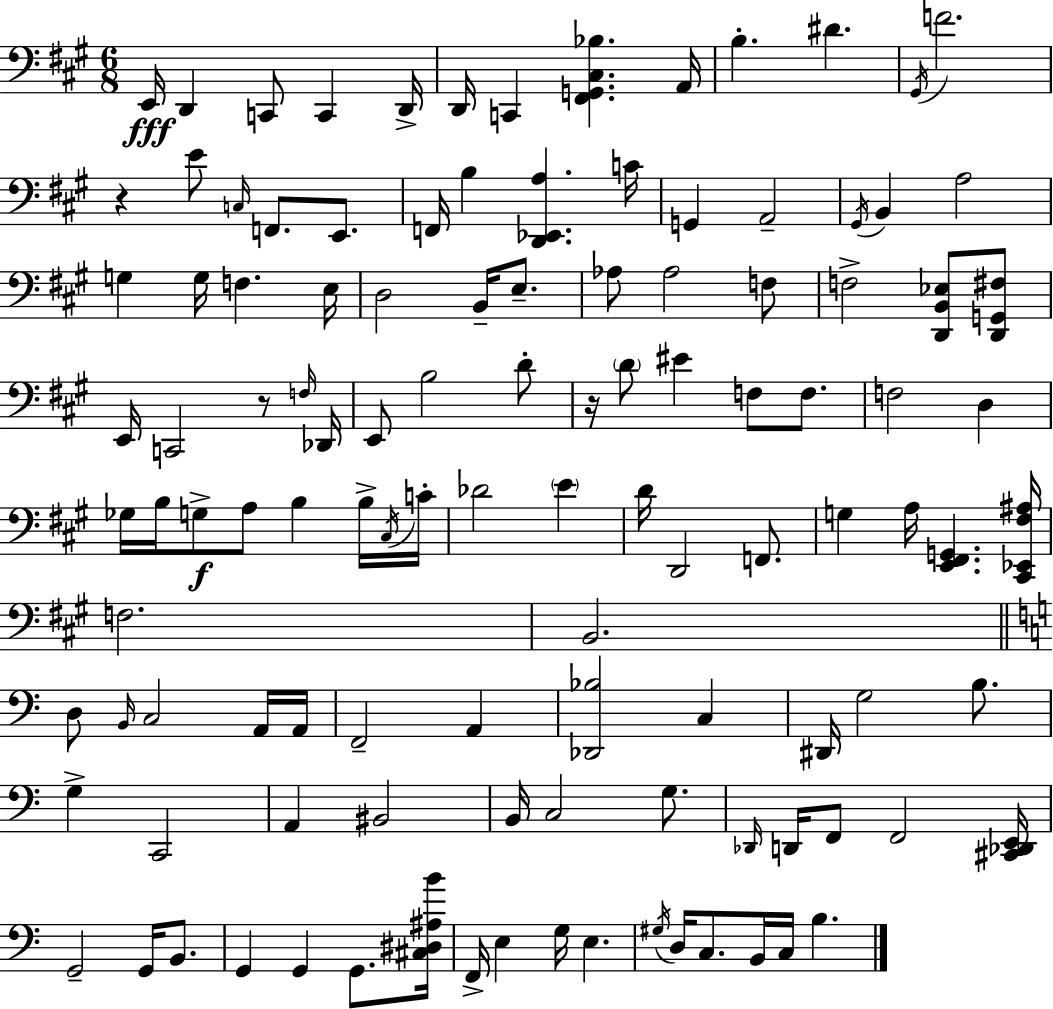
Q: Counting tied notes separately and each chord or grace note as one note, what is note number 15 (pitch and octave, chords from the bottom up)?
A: C3